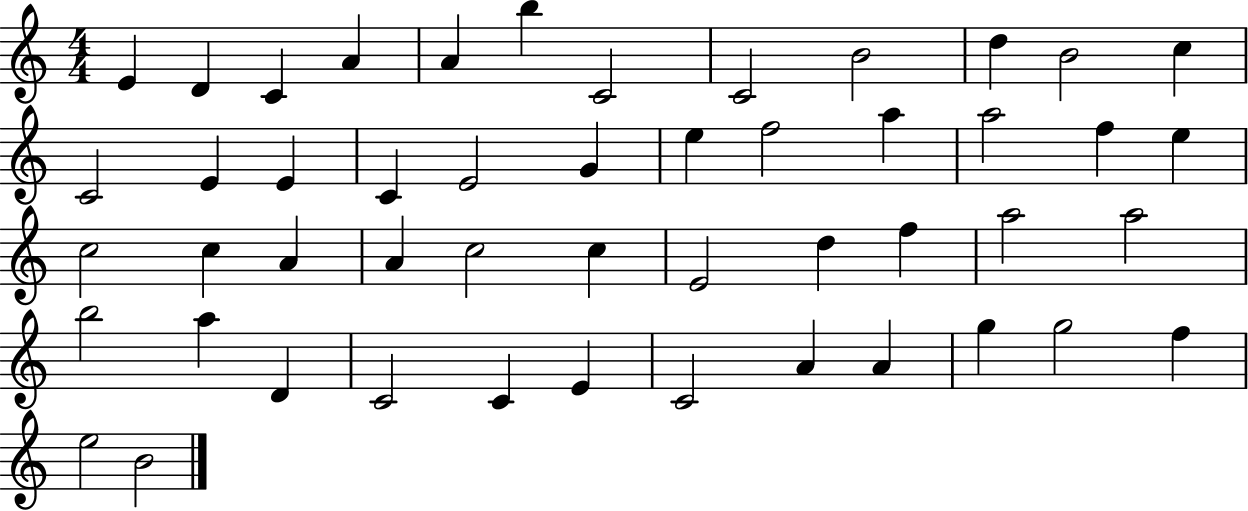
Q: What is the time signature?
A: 4/4